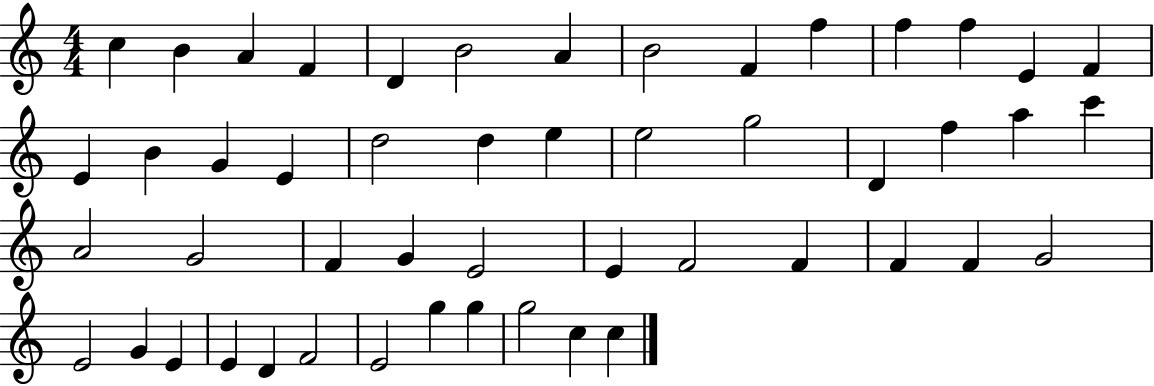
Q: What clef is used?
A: treble